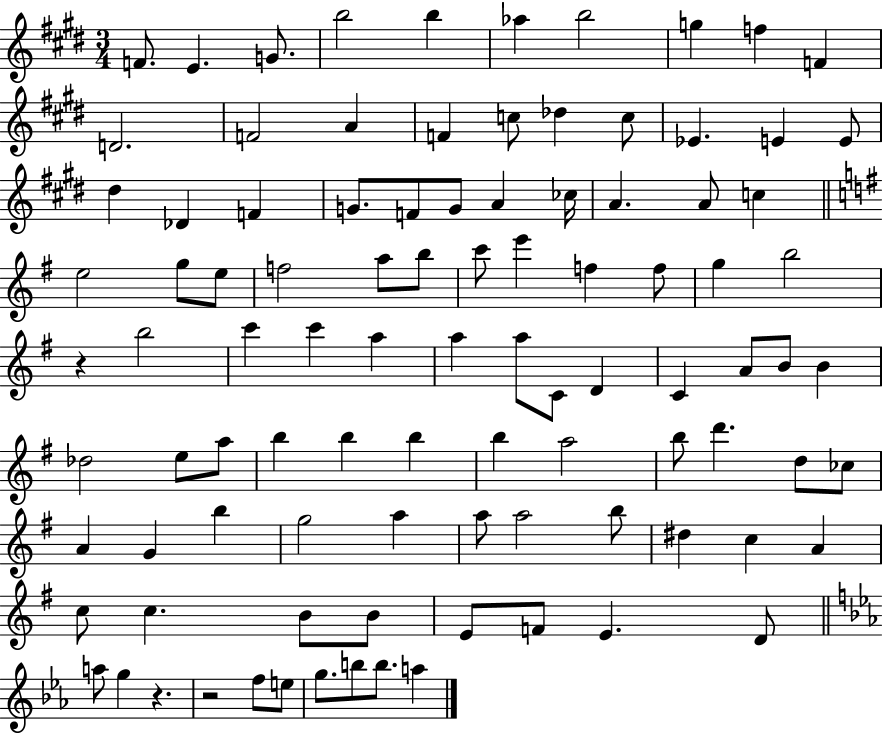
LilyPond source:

{
  \clef treble
  \numericTimeSignature
  \time 3/4
  \key e \major
  f'8. e'4. g'8. | b''2 b''4 | aes''4 b''2 | g''4 f''4 f'4 | \break d'2. | f'2 a'4 | f'4 c''8 des''4 c''8 | ees'4. e'4 e'8 | \break dis''4 des'4 f'4 | g'8. f'8 g'8 a'4 ces''16 | a'4. a'8 c''4 | \bar "||" \break \key e \minor e''2 g''8 e''8 | f''2 a''8 b''8 | c'''8 e'''4 f''4 f''8 | g''4 b''2 | \break r4 b''2 | c'''4 c'''4 a''4 | a''4 a''8 c'8 d'4 | c'4 a'8 b'8 b'4 | \break des''2 e''8 a''8 | b''4 b''4 b''4 | b''4 a''2 | b''8 d'''4. d''8 ces''8 | \break a'4 g'4 b''4 | g''2 a''4 | a''8 a''2 b''8 | dis''4 c''4 a'4 | \break c''8 c''4. b'8 b'8 | e'8 f'8 e'4. d'8 | \bar "||" \break \key ees \major a''8 g''4 r4. | r2 f''8 e''8 | g''8. b''8 b''8. a''4 | \bar "|."
}